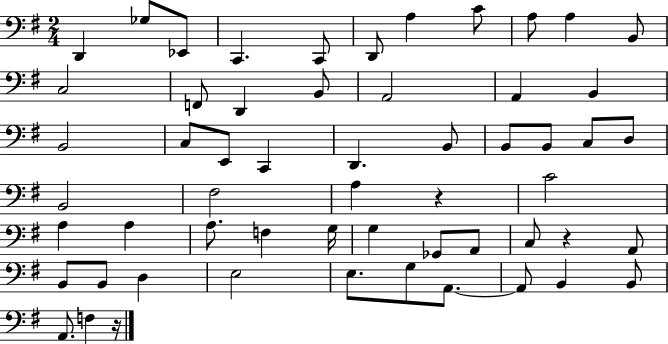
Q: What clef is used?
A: bass